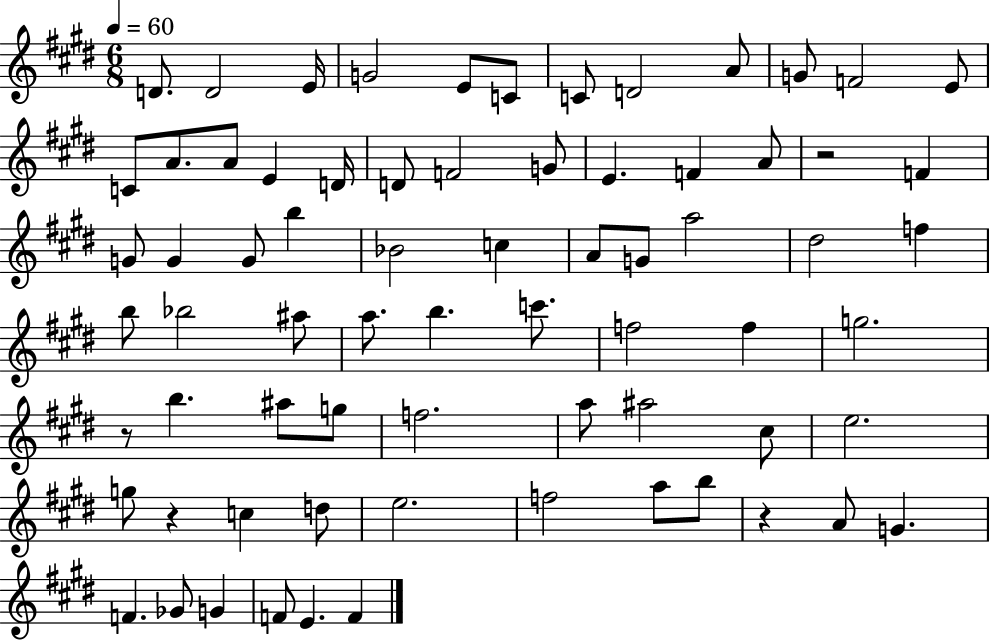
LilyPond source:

{
  \clef treble
  \numericTimeSignature
  \time 6/8
  \key e \major
  \tempo 4 = 60
  d'8. d'2 e'16 | g'2 e'8 c'8 | c'8 d'2 a'8 | g'8 f'2 e'8 | \break c'8 a'8. a'8 e'4 d'16 | d'8 f'2 g'8 | e'4. f'4 a'8 | r2 f'4 | \break g'8 g'4 g'8 b''4 | bes'2 c''4 | a'8 g'8 a''2 | dis''2 f''4 | \break b''8 bes''2 ais''8 | a''8. b''4. c'''8. | f''2 f''4 | g''2. | \break r8 b''4. ais''8 g''8 | f''2. | a''8 ais''2 cis''8 | e''2. | \break g''8 r4 c''4 d''8 | e''2. | f''2 a''8 b''8 | r4 a'8 g'4. | \break f'4. ges'8 g'4 | f'8 e'4. f'4 | \bar "|."
}